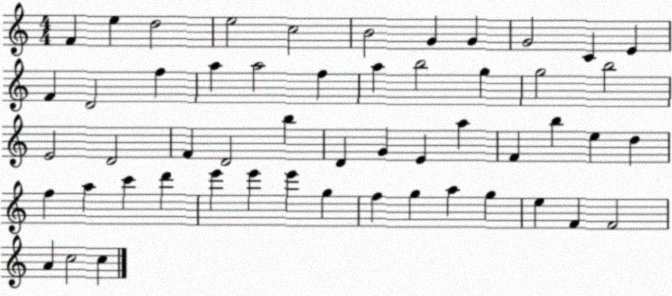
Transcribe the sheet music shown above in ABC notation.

X:1
T:
M:4/4
L:1/8
K:C
F2 e2 d4 | e4 c4 | B4 G2 G2 | G4 C2 E2 |
F2 D4 f2 | a2 a4 f2 | a2 b4 g2 | g4 b4 |
E4 D4 | F2 D4 b2 | D2 G2 E2 a2 | F2 b2 e2 d2 |
f2 a2 c'2 d'2 | e'2 e'2 e'2 g2 | f2 g2 a2 g2 | e2 F2 F4 |
A2 c4 c2 |]